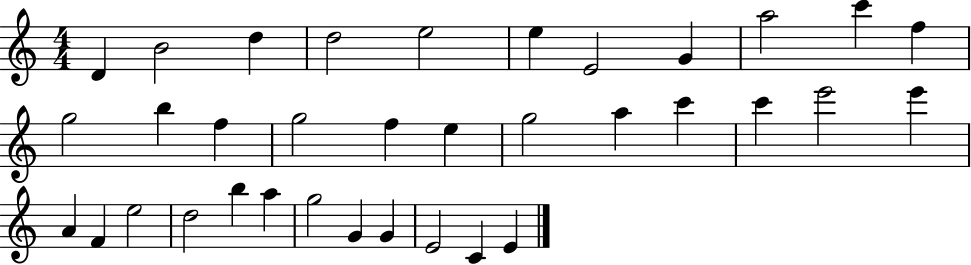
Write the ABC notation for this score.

X:1
T:
M:4/4
L:1/8
K:C
D2 B4 d2 | d4 e4 | e2 E4 G2 | a4 c'2 f2 |
g4 b2 f2 | g4 f2 e2 | g4 a2 c'2 | c'2 e'4 e'2 |
A2 F2 e4 | d4 b2 a2 | g4 G2 G2 | E4 C2 E2 |]